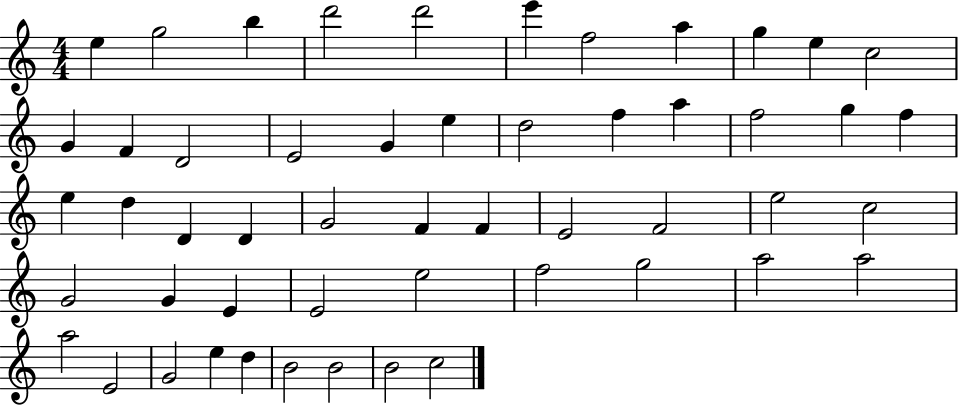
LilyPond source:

{
  \clef treble
  \numericTimeSignature
  \time 4/4
  \key c \major
  e''4 g''2 b''4 | d'''2 d'''2 | e'''4 f''2 a''4 | g''4 e''4 c''2 | \break g'4 f'4 d'2 | e'2 g'4 e''4 | d''2 f''4 a''4 | f''2 g''4 f''4 | \break e''4 d''4 d'4 d'4 | g'2 f'4 f'4 | e'2 f'2 | e''2 c''2 | \break g'2 g'4 e'4 | e'2 e''2 | f''2 g''2 | a''2 a''2 | \break a''2 e'2 | g'2 e''4 d''4 | b'2 b'2 | b'2 c''2 | \break \bar "|."
}